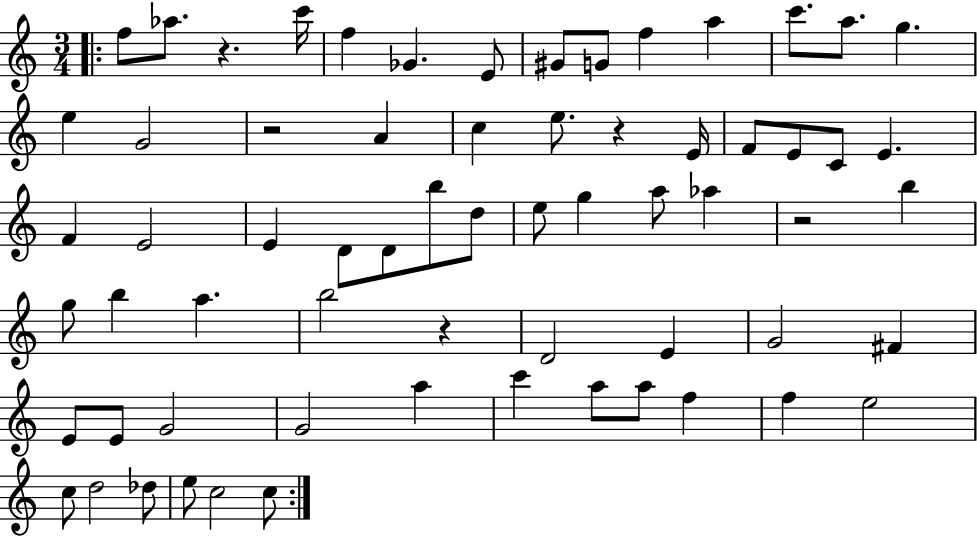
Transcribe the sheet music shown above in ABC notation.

X:1
T:
M:3/4
L:1/8
K:C
|: f _a3/2 z3 c'/2 | f2 _G3 E | ^G =G f2 a2 | c'3/2 a3/2 g3 |
e2 G4 | z4 A2 | c2 e3/2 z2 E/2 | F E C E3 |
F2 E4 | E2 D D b d | e g2 a _a2 | z4 b2 |
g b2 a3 | b4 z2 | D4 E2 | G4 ^F2 |
E E G4 | G4 a2 | c'2 a a f2 | f2 e4 |
c d4 _d | e c4 c :|